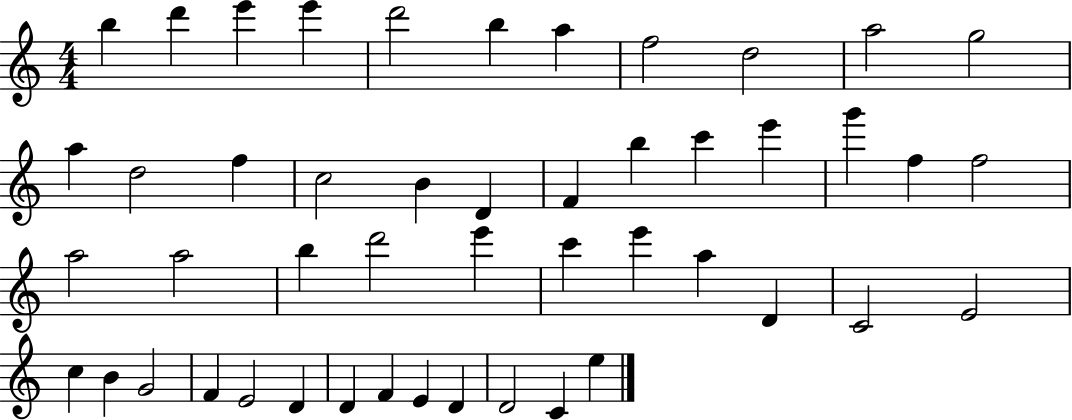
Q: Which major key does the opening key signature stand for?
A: C major